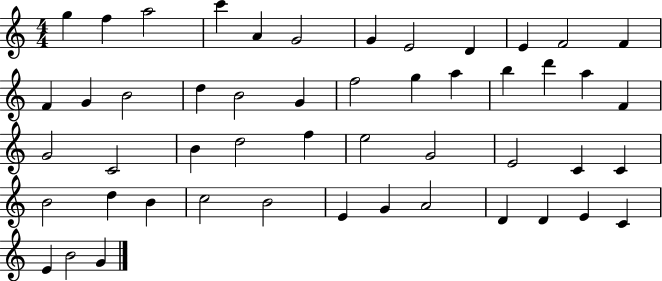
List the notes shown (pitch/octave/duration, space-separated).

G5/q F5/q A5/h C6/q A4/q G4/h G4/q E4/h D4/q E4/q F4/h F4/q F4/q G4/q B4/h D5/q B4/h G4/q F5/h G5/q A5/q B5/q D6/q A5/q F4/q G4/h C4/h B4/q D5/h F5/q E5/h G4/h E4/h C4/q C4/q B4/h D5/q B4/q C5/h B4/h E4/q G4/q A4/h D4/q D4/q E4/q C4/q E4/q B4/h G4/q